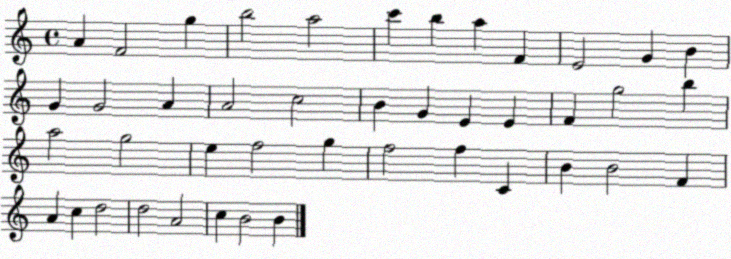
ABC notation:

X:1
T:
M:C
L:1/8
K:C
A2 F4 g2 | b4 a4 | c'2 b2 a2 F2 | E4 G2 B2 |
G2 G4 A2 | A4 c4 | B2 G2 E2 E2 | F2 g4 b2 |
a4 g4 | e2 f4 g2 | f4 f2 C2 | B2 B4 F2 |
A2 c2 d4 | d4 A4 | c2 B4 B2 |]